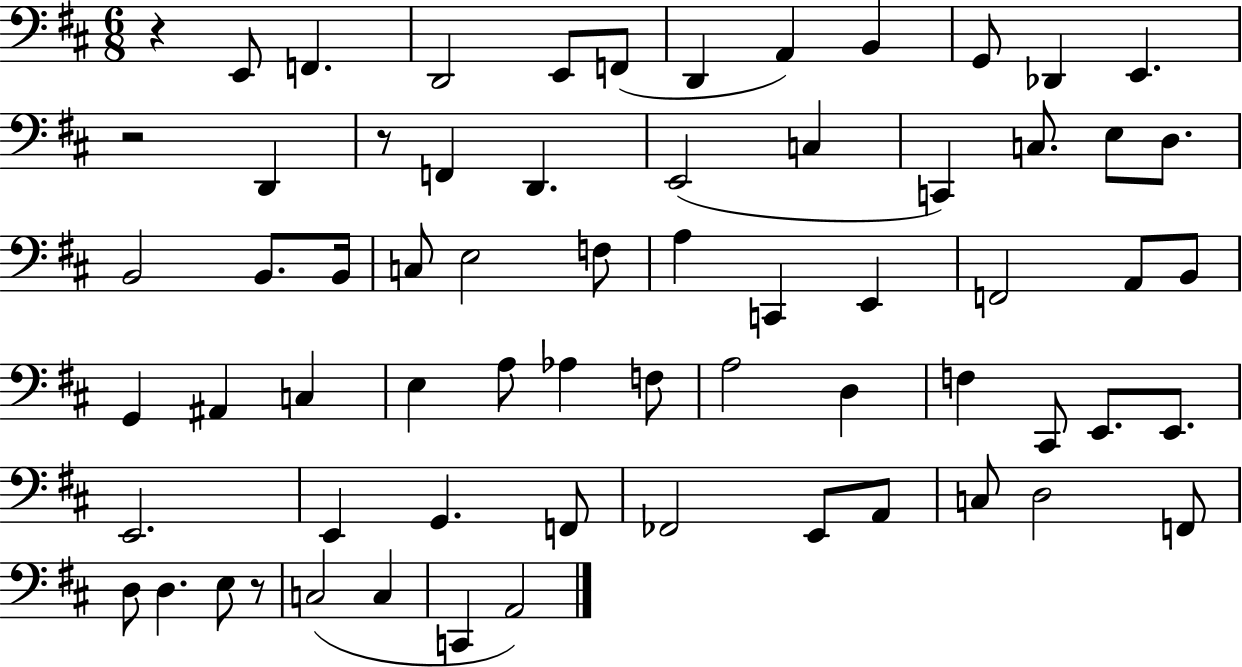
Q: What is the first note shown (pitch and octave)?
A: E2